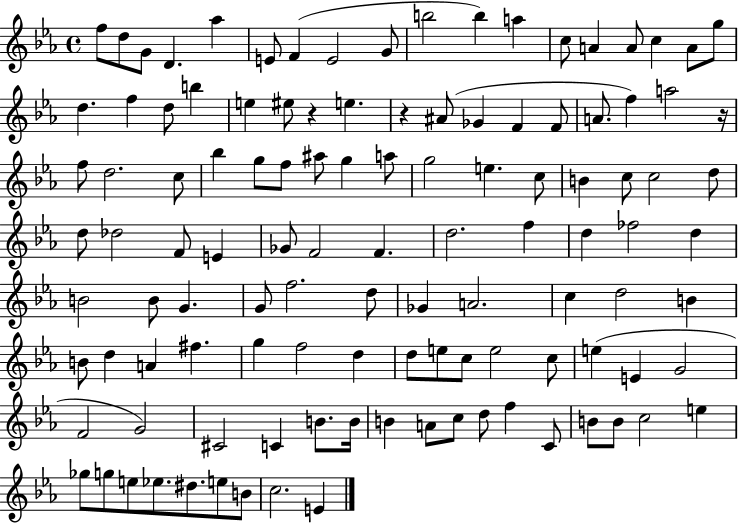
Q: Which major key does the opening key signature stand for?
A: Eb major